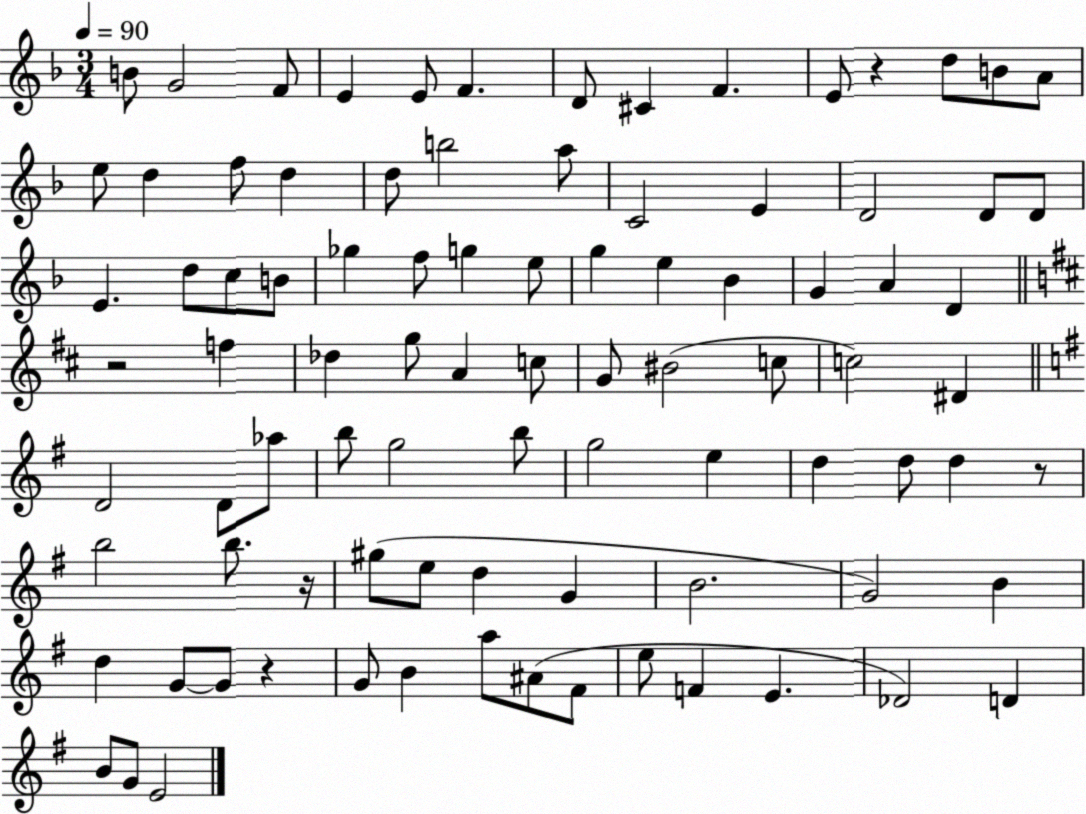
X:1
T:
M:3/4
L:1/8
Q:1/4=90
K:F
=B G4 F | E2 E F3 | D ^C2 F3 | E z2 d =B A |
e d2 f d2 | d =b4 a | C4 E2 | D4 D D |
E3 d c =B | _g2 f =g2 e | g2 e2 B2 | G2 A2 D2 ||
K:D
z4 =f2 | _d2 g A2 =c | G (^B4 =c | =c4) ^D2 ||
K:G
D4 D _a | b g4 b | g4 e2 | d2 d d2 z |
b4 b3/2 z/2 | (^g e d2 =G2 | B6 | G4) B2 |
d2 G- G z2 | G B2 a (^A F | e =F2 E3 | _D4) =D2 |
B G E4 |]